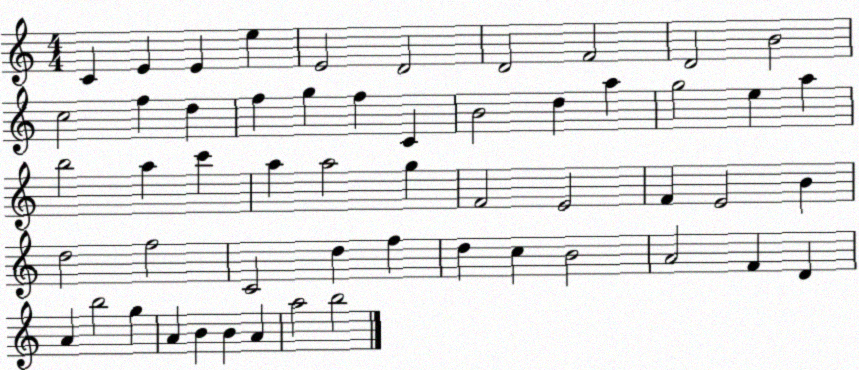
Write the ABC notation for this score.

X:1
T:
M:4/4
L:1/8
K:C
C2 E2 E2 e2 | E4 D4 | D4 F4 | D4 B4 |
c4 f2 d2 | f2 g2 f2 C2 | B4 d2 a2 | g4 e2 a2 |
b4 a2 c'2 | a2 a4 g2 | F4 E4 | F2 E4 B2 |
d4 f4 | C4 d2 f2 | d2 c2 B4 | A4 F2 D2 |
A2 b4 g2 | A2 B2 B2 A2 | a4 b4 |]